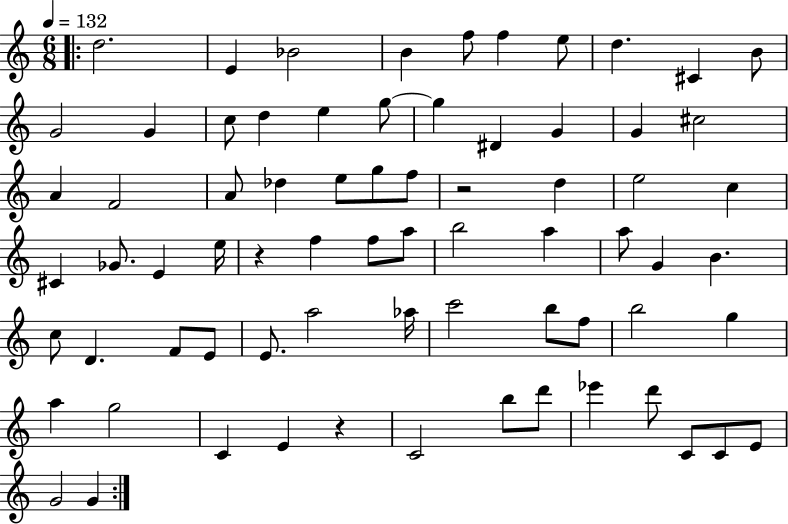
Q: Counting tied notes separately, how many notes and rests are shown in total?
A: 72